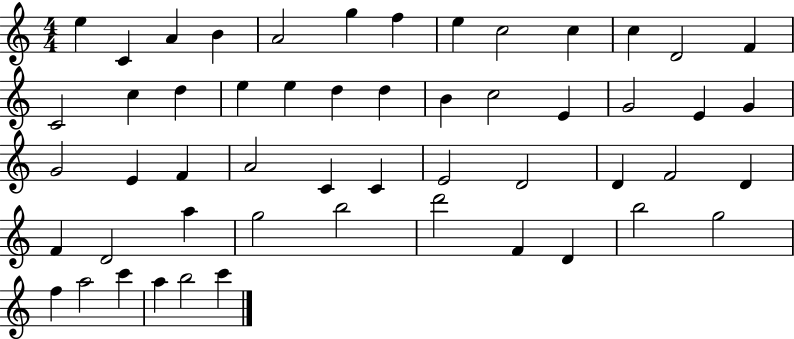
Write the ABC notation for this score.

X:1
T:
M:4/4
L:1/8
K:C
e2 C2 A2 B2 | A4 g2 f2 | e2 c4 c2 | c2 D4 F2 |
C4 c2 d2 | e2 e2 d2 d2 | B2 c4 E2 | G4 E2 G2 |
G4 E2 F2 | A4 C2 C2 | E4 D4 | D2 F4 D2 |
F2 D4 a2 | g4 b4 | d'4 F2 D2 | b4 g4 |
f2 a4 c'2 | a2 b4 c'2 |]